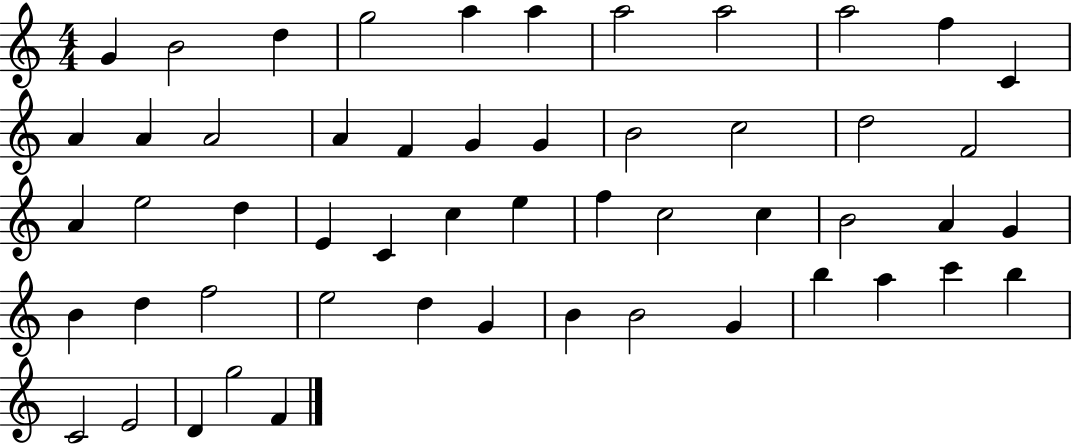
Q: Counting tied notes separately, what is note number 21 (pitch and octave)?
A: D5